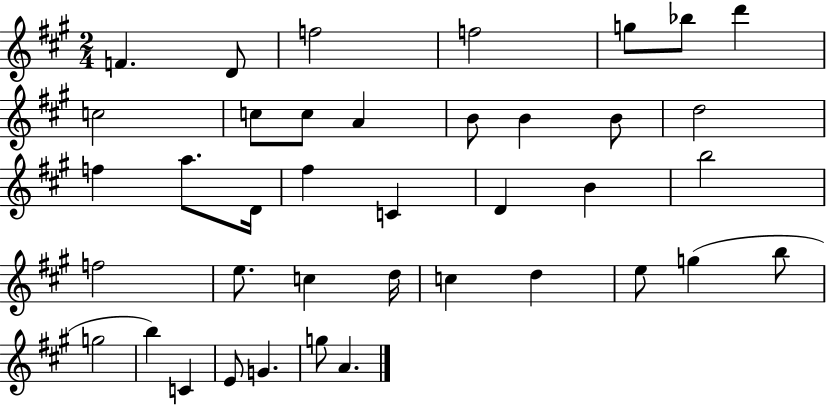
F4/q. D4/e F5/h F5/h G5/e Bb5/e D6/q C5/h C5/e C5/e A4/q B4/e B4/q B4/e D5/h F5/q A5/e. D4/s F#5/q C4/q D4/q B4/q B5/h F5/h E5/e. C5/q D5/s C5/q D5/q E5/e G5/q B5/e G5/h B5/q C4/q E4/e G4/q. G5/e A4/q.